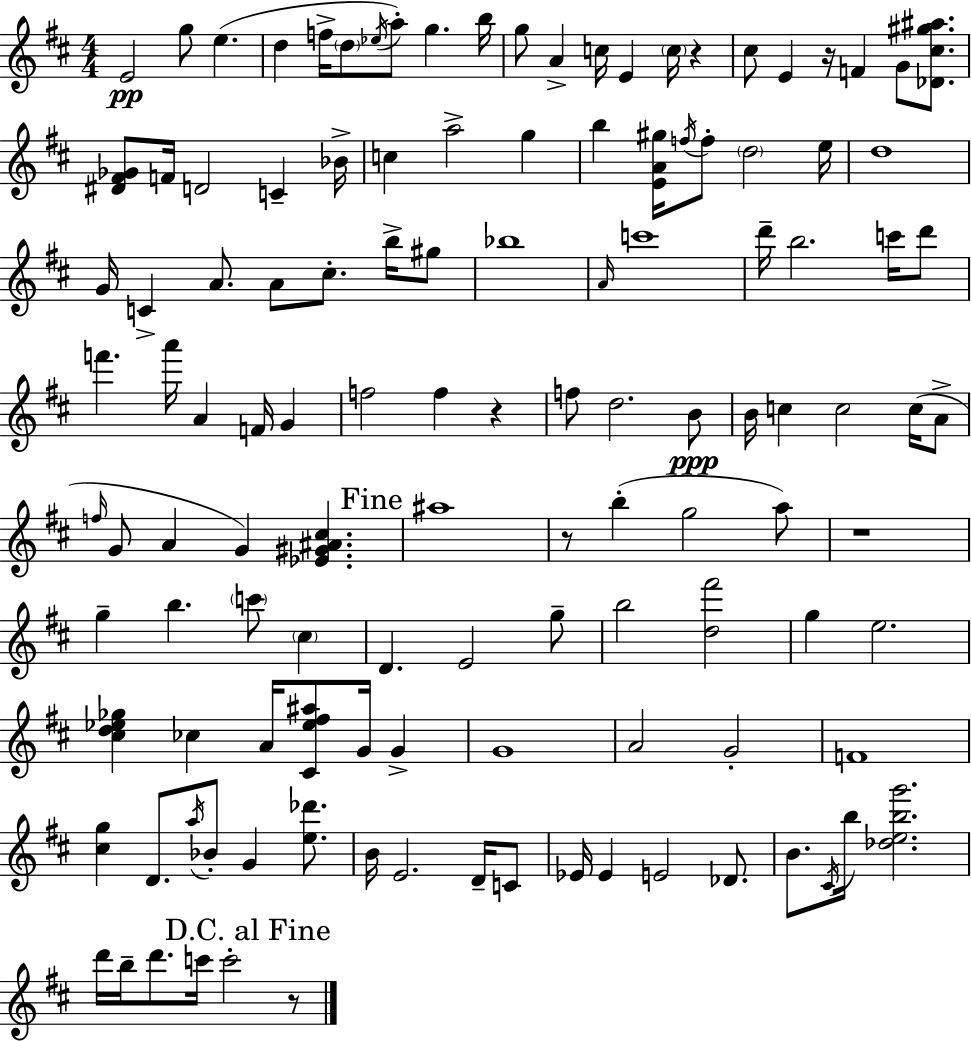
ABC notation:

X:1
T:
M:4/4
L:1/8
K:D
!pp!E4 g (e3 | d2 !accent!=f/2 d {/_e/2} .a) g3 b/2 | g !accent!A2 =c/2 E2 =c/2 z2 | c E2 z/2 =F2 G [_Dc^g^a]3/2 |
[^DF_G] =F/2 =D4 !tenuto!=C2 !accent!_B/2 | =c2 !accent!a4 g2 | b2 [EA^g]/2 {/=f/2} .=f d4 e/2 | d8 |
G/2 !accent!=C2 A3/2 A .^c3/2 !accent!b/2 ^g | _b8 | {A/2} =c'8 | !tenuto!d'/2 b6 =c'/2 d' |
=f'3 a'/2 A2 =F/2 G2 | =f4 =f2 z2 | =f d6 !ppp!B | B/2 =c2 =c4 (=c/2 !accent!A |
{=f/2} G A2 G2) [_E^G^Ac]3 "^Fine"| ^a8 | z (.b2 g4 a) | z8 |
!tenuto!g2 b3 =c' ^c2 | D3 E4 !tenuto!g | b4 [df']4 | g2 e6 |
[cd_e_g]2 _c2 A/2 [^C_ef^a] =G/2 !accent!=G2 | G8 | A4 .G4 | =F8 |
[cg]2 D3/2 {/a/2} ._B G2 [e_d']3/2 | B/2 E6 !tenuto!D/2 =C | _E/2 _E2 =E4 _D3/2 | B3/2 {/C/2} b/2 [_debg']6 |
d'/2 !tenuto!b/2 d'3/2 =c'/2 .=c'4 z "^D.C. al Fine"|]